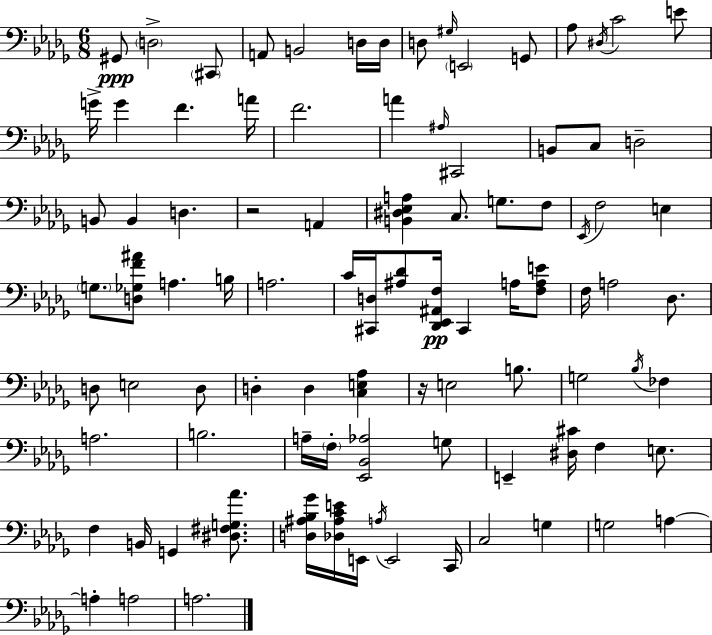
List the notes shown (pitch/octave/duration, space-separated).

G#2/e D3/h C#2/e A2/e B2/h D3/s D3/s D3/e {G#3/s} E2/h G2/e Ab3/e {D#3/s} C4/h E4/e G4/s G4/q F4/q. A4/s F4/h. A4/q {A#3/s} C#2/h B2/e C3/e D3/h B2/e B2/q D3/q. R/h A2/q [B2,D#3,Eb3,A3]/q C3/e. G3/e. F3/e {Eb2/s} F3/h E3/q G3/e. [D3,Gb3,F4,A#4]/e A3/q. B3/s A3/h. C4/s [C#2,D3]/s [A#3,Db4]/e [Db2,Eb2,A#2,F3]/s C#2/q A3/s [F3,A3,E4]/e F3/s A3/h Db3/e. D3/e E3/h D3/e D3/q D3/q [C3,E3,Ab3]/q R/s E3/h B3/e. G3/h {Bb3/s} Fb3/q A3/h. B3/h. A3/s F3/s [Eb2,Bb2,Ab3]/h G3/e E2/q [D#3,C#4]/s F3/q E3/e. F3/q B2/s G2/q [D#3,F#3,G3,Ab4]/e. [D3,A#3,Bb3,Gb4]/s [Db3,A#3,C4,E4]/s E2/s {A3/s} E2/h C2/s C3/h G3/q G3/h A3/q A3/q A3/h A3/h.